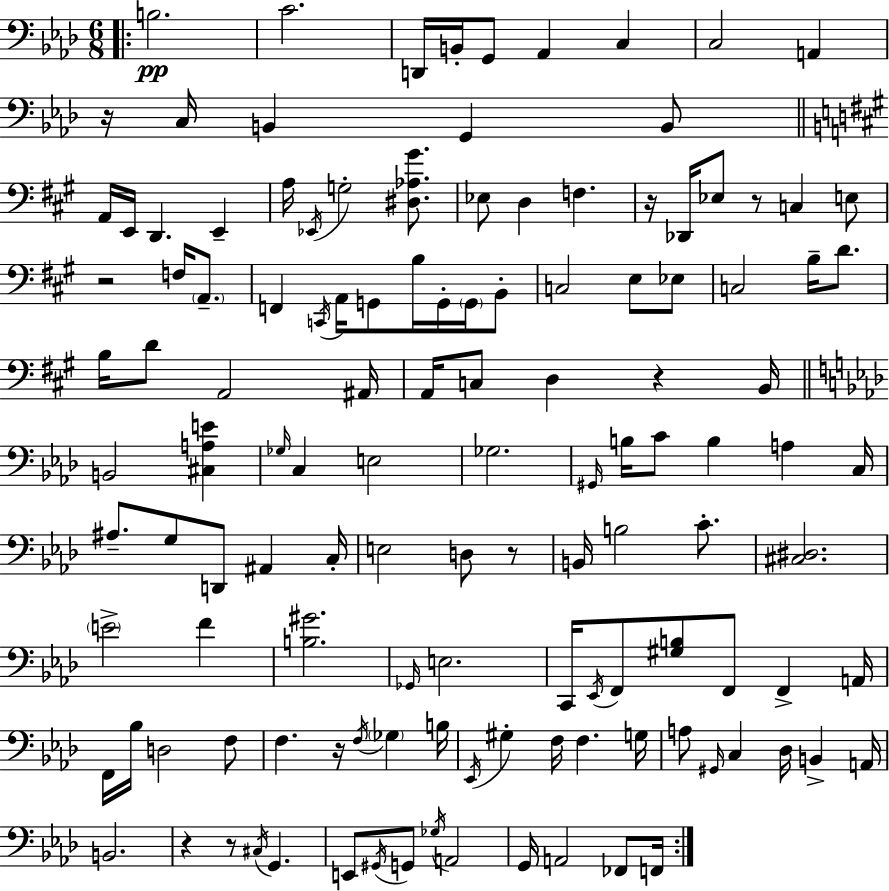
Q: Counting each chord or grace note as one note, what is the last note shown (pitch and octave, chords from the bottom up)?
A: F2